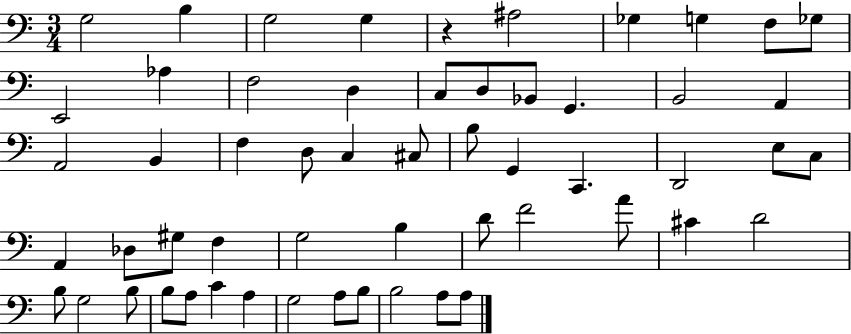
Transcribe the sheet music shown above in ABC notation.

X:1
T:
M:3/4
L:1/8
K:C clef=bass
G,4 B,2 | G,4 G,2 | z2 ^A,4 | _G,2 =G,2 F, _G, |
E,,4 _A,2 | F,4 D,2 | C, D, _B,, G,,3 | B,,4 A,,2 |
A,,4 B,,2 | F,2 D, C,2 ^C, | B, G,,2 C,,3 | D,,4 E, C, |
A,,2 _D, ^G, F,2 | G,4 B,2 | D F4 A | ^C2 D4 |
B, G,4 B, | B, A, C2 A,2 | G,4 A, B, | B,4 A, A, |]